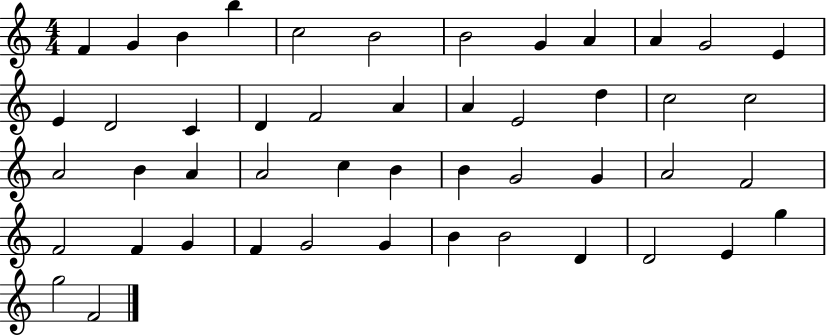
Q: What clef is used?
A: treble